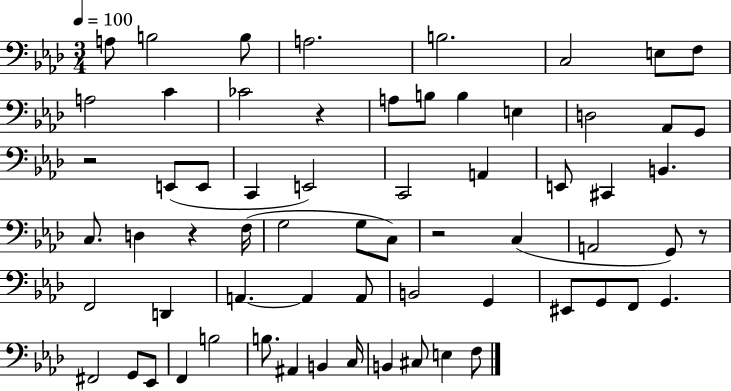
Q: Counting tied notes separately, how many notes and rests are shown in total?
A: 65